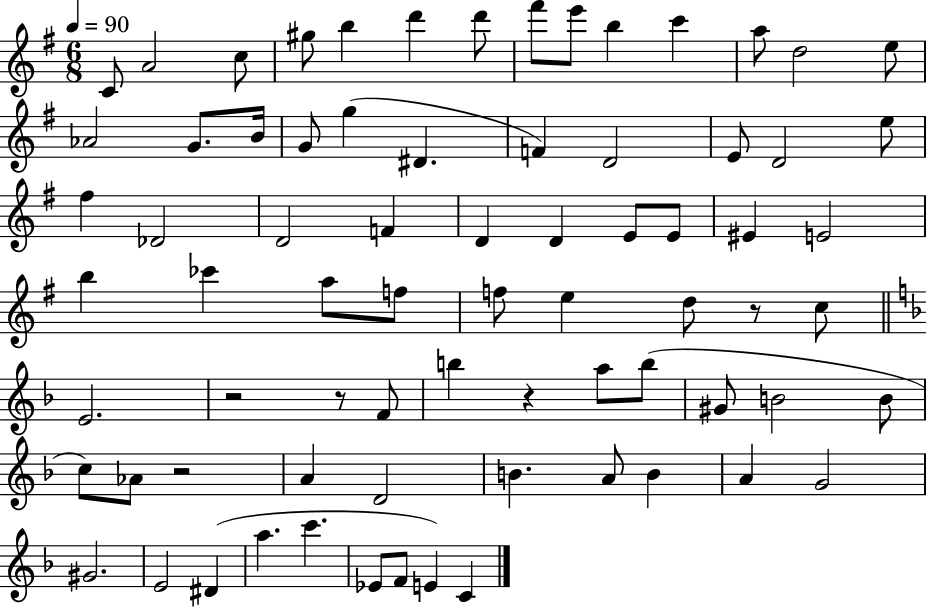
C4/e A4/h C5/e G#5/e B5/q D6/q D6/e F#6/e E6/e B5/q C6/q A5/e D5/h E5/e Ab4/h G4/e. B4/s G4/e G5/q D#4/q. F4/q D4/h E4/e D4/h E5/e F#5/q Db4/h D4/h F4/q D4/q D4/q E4/e E4/e E#4/q E4/h B5/q Cb6/q A5/e F5/e F5/e E5/q D5/e R/e C5/e E4/h. R/h R/e F4/e B5/q R/q A5/e B5/e G#4/e B4/h B4/e C5/e Ab4/e R/h A4/q D4/h B4/q. A4/e B4/q A4/q G4/h G#4/h. E4/h D#4/q A5/q. C6/q. Eb4/e F4/e E4/q C4/q